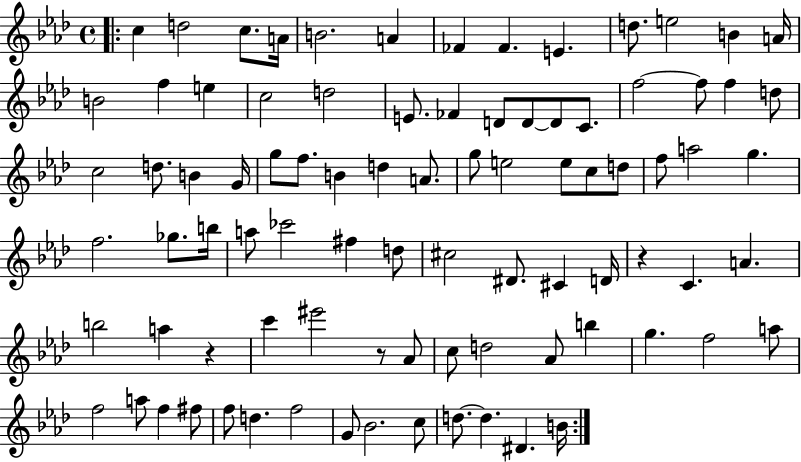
C5/q D5/h C5/e. A4/s B4/h. A4/q Fb4/q Fb4/q. E4/q. D5/e. E5/h B4/q A4/s B4/h F5/q E5/q C5/h D5/h E4/e. Fb4/q D4/e D4/e D4/e C4/e. F5/h F5/e F5/q D5/e C5/h D5/e. B4/q G4/s G5/e F5/e. B4/q D5/q A4/e. G5/e E5/h E5/e C5/e D5/e F5/e A5/h G5/q. F5/h. Gb5/e. B5/s A5/e Cb6/h F#5/q D5/e C#5/h D#4/e. C#4/q D4/s R/q C4/q. A4/q. B5/h A5/q R/q C6/q E#6/h R/e Ab4/e C5/e D5/h Ab4/e B5/q G5/q. F5/h A5/e F5/h A5/e F5/q F#5/e F5/e D5/q. F5/h G4/e Bb4/h. C5/e D5/e. D5/q. D#4/q. B4/s